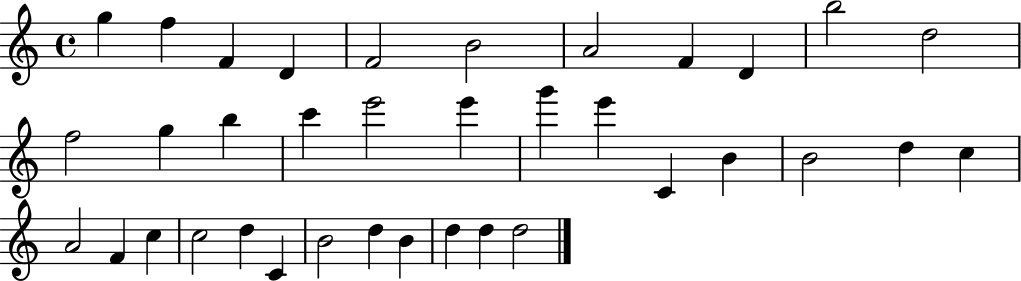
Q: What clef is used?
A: treble